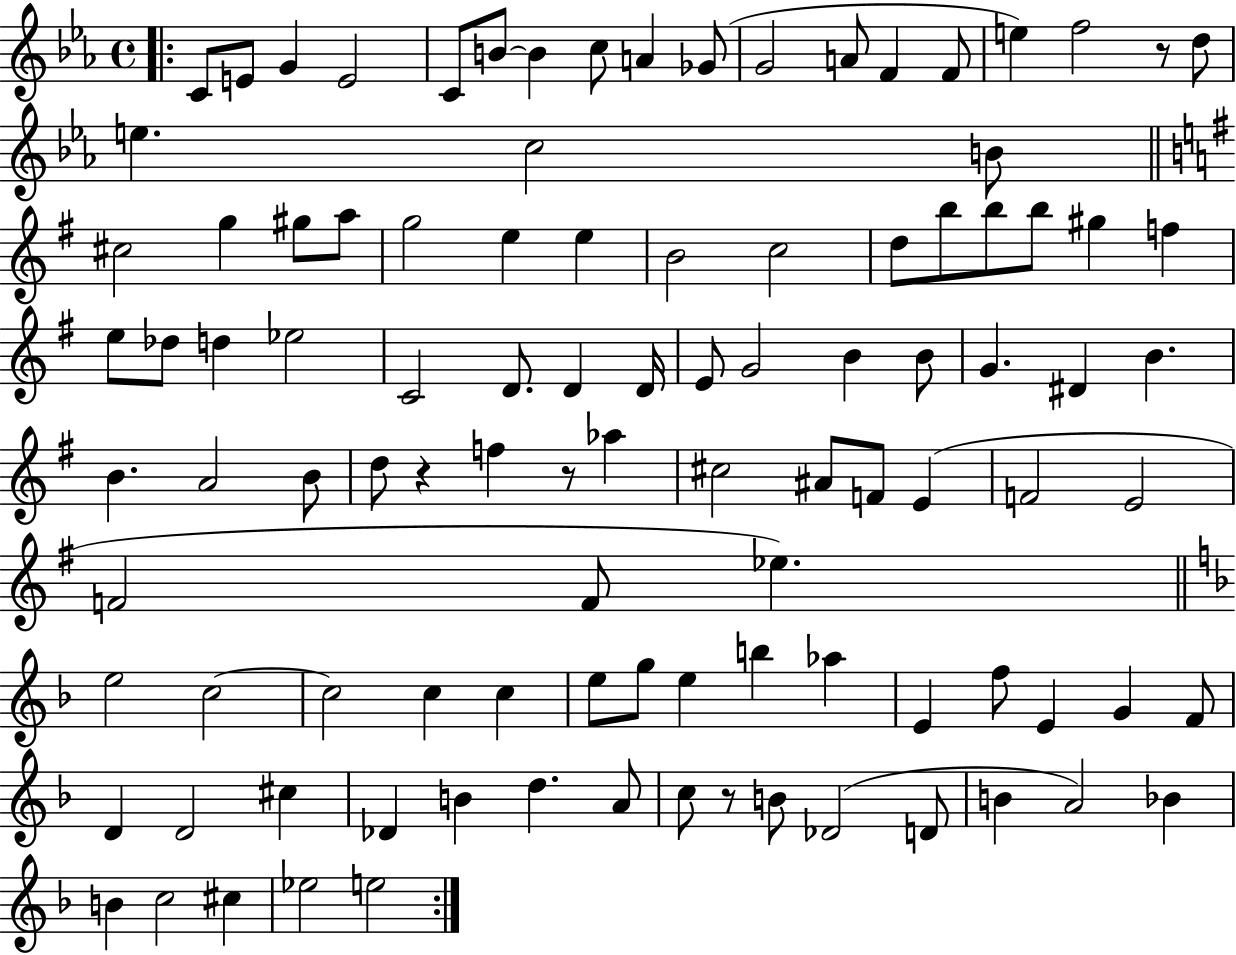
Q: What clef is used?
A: treble